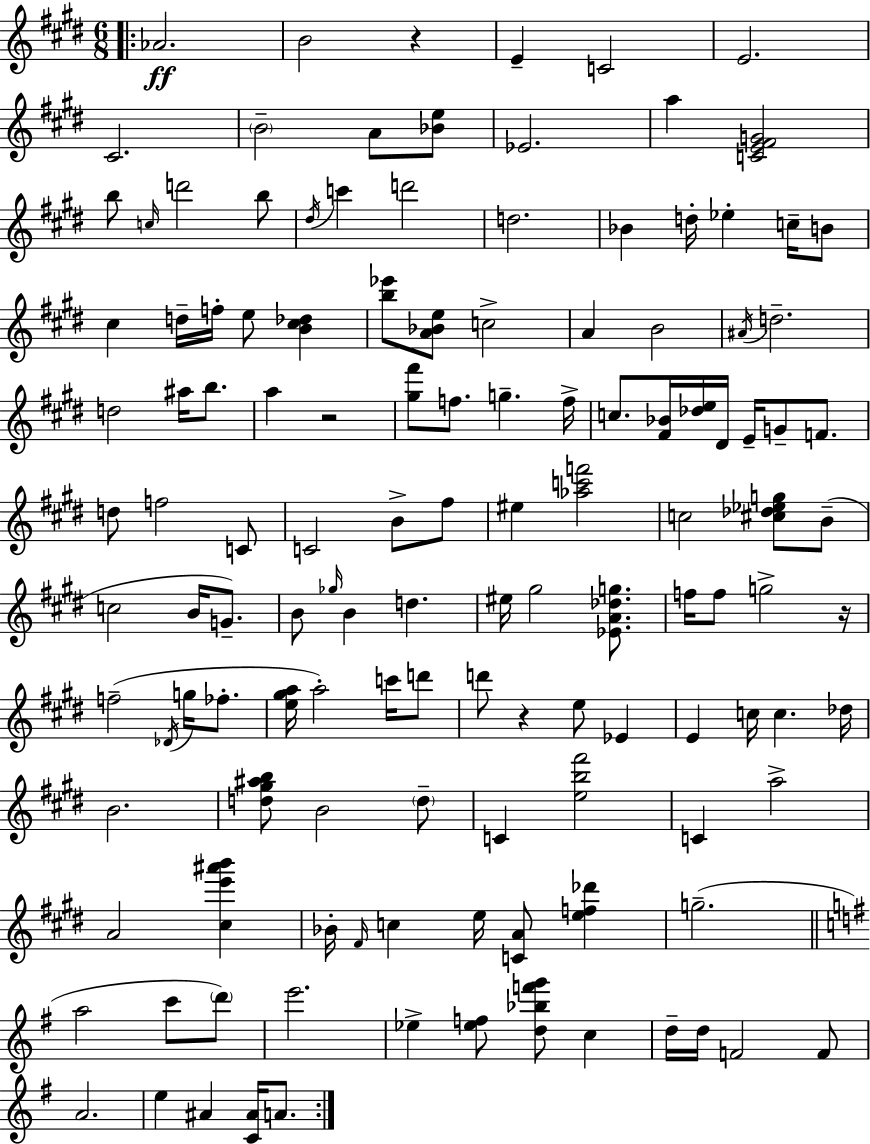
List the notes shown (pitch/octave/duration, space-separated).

Ab4/h. B4/h R/q E4/q C4/h E4/h. C#4/h. B4/h A4/e [Bb4,E5]/e Eb4/h. A5/q [C4,E4,F#4,G4]/h B5/e {C5/s} D6/h B5/e {D#5/s} C6/q D6/h D5/h. Bb4/q D5/s Eb5/q C5/s B4/e C#5/q D5/s F5/s E5/e [B4,C#5,Db5]/q [B5,Eb6]/e [A4,Bb4,E5]/e C5/h A4/q B4/h {A#4/s} D5/h. D5/h A#5/s B5/e. A5/q R/h [G#5,F#6]/e F5/e. G5/q. F5/s C5/e. [F#4,Bb4]/s [Db5,E5]/s D#4/s E4/s G4/e F4/e. D5/e F5/h C4/e C4/h B4/e F#5/e E#5/q [Ab5,C6,F6]/h C5/h [C#5,Db5,Eb5,G5]/e B4/e C5/h B4/s G4/e. B4/e {Gb5/s} B4/q D5/q. E#5/s G#5/h [Eb4,A4,Db5,G5]/e. F5/s F5/e G5/h R/s F5/h {Db4/s} G5/s Fb5/e. [E5,G#5,A5]/s A5/h C6/s D6/e D6/e R/q E5/e Eb4/q E4/q C5/s C5/q. Db5/s B4/h. [D5,G#5,A#5,B5]/e B4/h D5/e C4/q [E5,B5,F#6]/h C4/q A5/h A4/h [C#5,E6,A#6,B6]/q Bb4/s {F#4/s} C5/q E5/s [C4,A4]/e [E5,F5,Db6]/q G5/h. A5/h C6/e D6/e E6/h. Eb5/q [Eb5,F5]/e [D5,Bb5,F6,G6]/e C5/q D5/s D5/s F4/h F4/e A4/h. E5/q A#4/q [C4,A#4]/s A4/e.